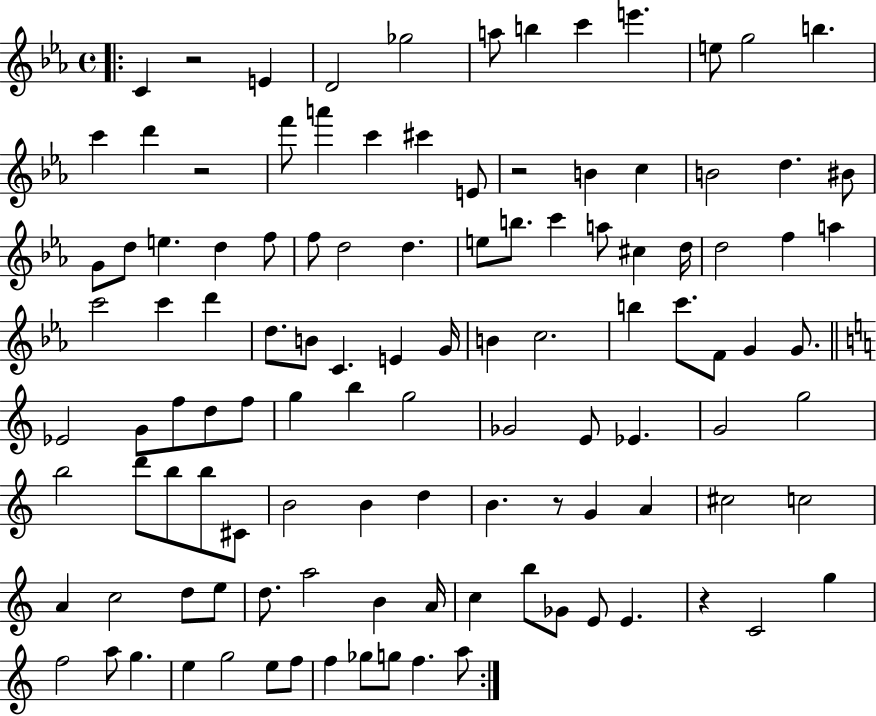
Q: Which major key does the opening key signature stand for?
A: Eb major